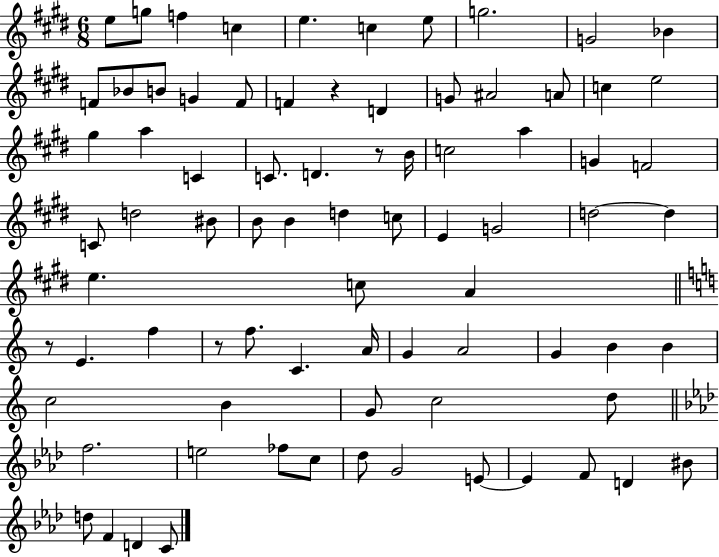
{
  \clef treble
  \numericTimeSignature
  \time 6/8
  \key e \major
  e''8 g''8 f''4 c''4 | e''4. c''4 e''8 | g''2. | g'2 bes'4 | \break f'8 bes'8 b'8 g'4 f'8 | f'4 r4 d'4 | g'8 ais'2 a'8 | c''4 e''2 | \break gis''4 a''4 c'4 | c'8. d'4. r8 b'16 | c''2 a''4 | g'4 f'2 | \break c'8 d''2 bis'8 | b'8 b'4 d''4 c''8 | e'4 g'2 | d''2~ d''4 | \break e''4. c''8 a'4 | \bar "||" \break \key a \minor r8 e'4. f''4 | r8 f''8. c'4. a'16 | g'4 a'2 | g'4 b'4 b'4 | \break c''2 b'4 | g'8 c''2 d''8 | \bar "||" \break \key aes \major f''2. | e''2 fes''8 c''8 | des''8 g'2 e'8~ | e'4 f'8 d'4 bis'8 | \break d''8 f'4 d'4 c'8 | \bar "|."
}